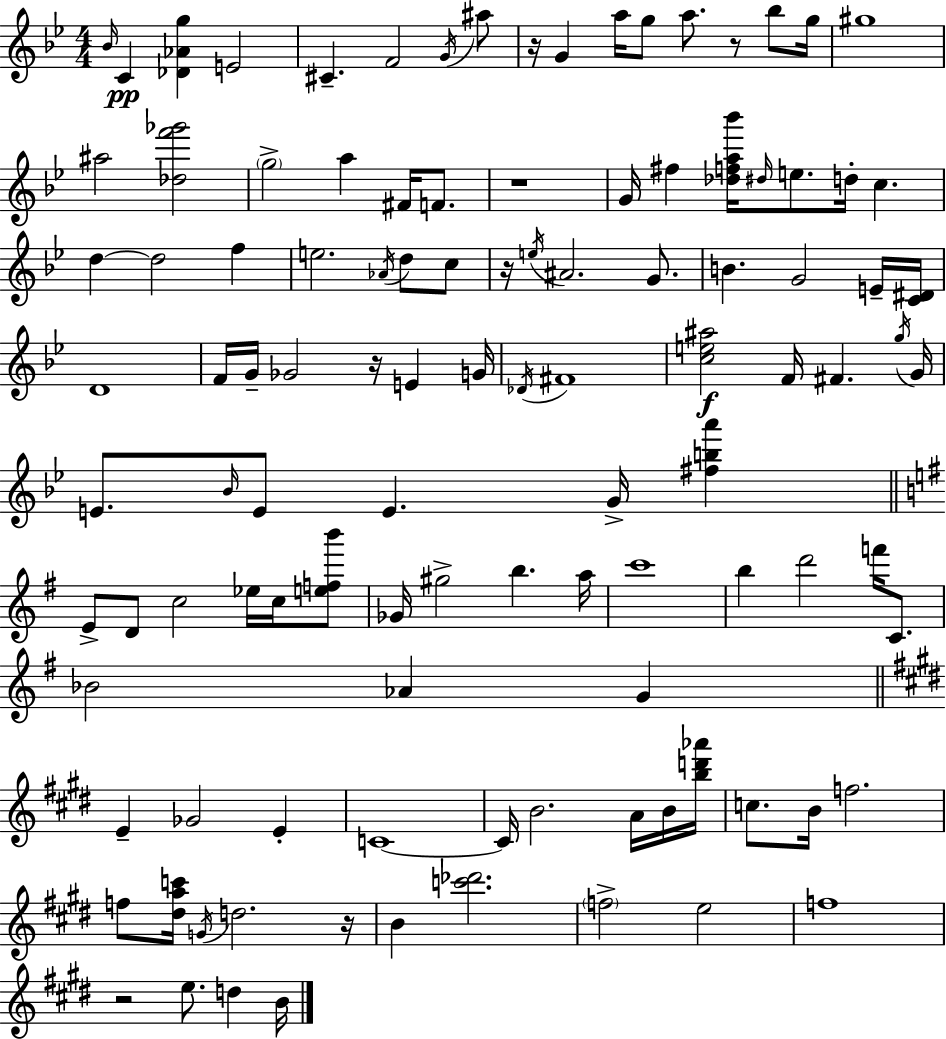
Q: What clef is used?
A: treble